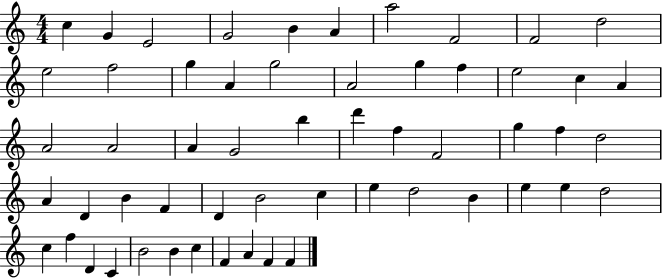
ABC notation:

X:1
T:
M:4/4
L:1/8
K:C
c2 G2 E4 | G4 B2 A2 | a4 F4 | F4 d4 |
e4 f4 | g2 A2 g4 | A4 g2 f2 | e4 c2 A2 |
A4 A4 | A2 G4 b2 | d'2 f2 F4 | g2 f2 d4 |
A2 D2 B2 F2 | D2 B4 c2 | e2 d4 B2 | e2 e2 d4 |
c2 f2 D2 C2 | B4 B2 c2 | F2 A2 F2 F2 |]